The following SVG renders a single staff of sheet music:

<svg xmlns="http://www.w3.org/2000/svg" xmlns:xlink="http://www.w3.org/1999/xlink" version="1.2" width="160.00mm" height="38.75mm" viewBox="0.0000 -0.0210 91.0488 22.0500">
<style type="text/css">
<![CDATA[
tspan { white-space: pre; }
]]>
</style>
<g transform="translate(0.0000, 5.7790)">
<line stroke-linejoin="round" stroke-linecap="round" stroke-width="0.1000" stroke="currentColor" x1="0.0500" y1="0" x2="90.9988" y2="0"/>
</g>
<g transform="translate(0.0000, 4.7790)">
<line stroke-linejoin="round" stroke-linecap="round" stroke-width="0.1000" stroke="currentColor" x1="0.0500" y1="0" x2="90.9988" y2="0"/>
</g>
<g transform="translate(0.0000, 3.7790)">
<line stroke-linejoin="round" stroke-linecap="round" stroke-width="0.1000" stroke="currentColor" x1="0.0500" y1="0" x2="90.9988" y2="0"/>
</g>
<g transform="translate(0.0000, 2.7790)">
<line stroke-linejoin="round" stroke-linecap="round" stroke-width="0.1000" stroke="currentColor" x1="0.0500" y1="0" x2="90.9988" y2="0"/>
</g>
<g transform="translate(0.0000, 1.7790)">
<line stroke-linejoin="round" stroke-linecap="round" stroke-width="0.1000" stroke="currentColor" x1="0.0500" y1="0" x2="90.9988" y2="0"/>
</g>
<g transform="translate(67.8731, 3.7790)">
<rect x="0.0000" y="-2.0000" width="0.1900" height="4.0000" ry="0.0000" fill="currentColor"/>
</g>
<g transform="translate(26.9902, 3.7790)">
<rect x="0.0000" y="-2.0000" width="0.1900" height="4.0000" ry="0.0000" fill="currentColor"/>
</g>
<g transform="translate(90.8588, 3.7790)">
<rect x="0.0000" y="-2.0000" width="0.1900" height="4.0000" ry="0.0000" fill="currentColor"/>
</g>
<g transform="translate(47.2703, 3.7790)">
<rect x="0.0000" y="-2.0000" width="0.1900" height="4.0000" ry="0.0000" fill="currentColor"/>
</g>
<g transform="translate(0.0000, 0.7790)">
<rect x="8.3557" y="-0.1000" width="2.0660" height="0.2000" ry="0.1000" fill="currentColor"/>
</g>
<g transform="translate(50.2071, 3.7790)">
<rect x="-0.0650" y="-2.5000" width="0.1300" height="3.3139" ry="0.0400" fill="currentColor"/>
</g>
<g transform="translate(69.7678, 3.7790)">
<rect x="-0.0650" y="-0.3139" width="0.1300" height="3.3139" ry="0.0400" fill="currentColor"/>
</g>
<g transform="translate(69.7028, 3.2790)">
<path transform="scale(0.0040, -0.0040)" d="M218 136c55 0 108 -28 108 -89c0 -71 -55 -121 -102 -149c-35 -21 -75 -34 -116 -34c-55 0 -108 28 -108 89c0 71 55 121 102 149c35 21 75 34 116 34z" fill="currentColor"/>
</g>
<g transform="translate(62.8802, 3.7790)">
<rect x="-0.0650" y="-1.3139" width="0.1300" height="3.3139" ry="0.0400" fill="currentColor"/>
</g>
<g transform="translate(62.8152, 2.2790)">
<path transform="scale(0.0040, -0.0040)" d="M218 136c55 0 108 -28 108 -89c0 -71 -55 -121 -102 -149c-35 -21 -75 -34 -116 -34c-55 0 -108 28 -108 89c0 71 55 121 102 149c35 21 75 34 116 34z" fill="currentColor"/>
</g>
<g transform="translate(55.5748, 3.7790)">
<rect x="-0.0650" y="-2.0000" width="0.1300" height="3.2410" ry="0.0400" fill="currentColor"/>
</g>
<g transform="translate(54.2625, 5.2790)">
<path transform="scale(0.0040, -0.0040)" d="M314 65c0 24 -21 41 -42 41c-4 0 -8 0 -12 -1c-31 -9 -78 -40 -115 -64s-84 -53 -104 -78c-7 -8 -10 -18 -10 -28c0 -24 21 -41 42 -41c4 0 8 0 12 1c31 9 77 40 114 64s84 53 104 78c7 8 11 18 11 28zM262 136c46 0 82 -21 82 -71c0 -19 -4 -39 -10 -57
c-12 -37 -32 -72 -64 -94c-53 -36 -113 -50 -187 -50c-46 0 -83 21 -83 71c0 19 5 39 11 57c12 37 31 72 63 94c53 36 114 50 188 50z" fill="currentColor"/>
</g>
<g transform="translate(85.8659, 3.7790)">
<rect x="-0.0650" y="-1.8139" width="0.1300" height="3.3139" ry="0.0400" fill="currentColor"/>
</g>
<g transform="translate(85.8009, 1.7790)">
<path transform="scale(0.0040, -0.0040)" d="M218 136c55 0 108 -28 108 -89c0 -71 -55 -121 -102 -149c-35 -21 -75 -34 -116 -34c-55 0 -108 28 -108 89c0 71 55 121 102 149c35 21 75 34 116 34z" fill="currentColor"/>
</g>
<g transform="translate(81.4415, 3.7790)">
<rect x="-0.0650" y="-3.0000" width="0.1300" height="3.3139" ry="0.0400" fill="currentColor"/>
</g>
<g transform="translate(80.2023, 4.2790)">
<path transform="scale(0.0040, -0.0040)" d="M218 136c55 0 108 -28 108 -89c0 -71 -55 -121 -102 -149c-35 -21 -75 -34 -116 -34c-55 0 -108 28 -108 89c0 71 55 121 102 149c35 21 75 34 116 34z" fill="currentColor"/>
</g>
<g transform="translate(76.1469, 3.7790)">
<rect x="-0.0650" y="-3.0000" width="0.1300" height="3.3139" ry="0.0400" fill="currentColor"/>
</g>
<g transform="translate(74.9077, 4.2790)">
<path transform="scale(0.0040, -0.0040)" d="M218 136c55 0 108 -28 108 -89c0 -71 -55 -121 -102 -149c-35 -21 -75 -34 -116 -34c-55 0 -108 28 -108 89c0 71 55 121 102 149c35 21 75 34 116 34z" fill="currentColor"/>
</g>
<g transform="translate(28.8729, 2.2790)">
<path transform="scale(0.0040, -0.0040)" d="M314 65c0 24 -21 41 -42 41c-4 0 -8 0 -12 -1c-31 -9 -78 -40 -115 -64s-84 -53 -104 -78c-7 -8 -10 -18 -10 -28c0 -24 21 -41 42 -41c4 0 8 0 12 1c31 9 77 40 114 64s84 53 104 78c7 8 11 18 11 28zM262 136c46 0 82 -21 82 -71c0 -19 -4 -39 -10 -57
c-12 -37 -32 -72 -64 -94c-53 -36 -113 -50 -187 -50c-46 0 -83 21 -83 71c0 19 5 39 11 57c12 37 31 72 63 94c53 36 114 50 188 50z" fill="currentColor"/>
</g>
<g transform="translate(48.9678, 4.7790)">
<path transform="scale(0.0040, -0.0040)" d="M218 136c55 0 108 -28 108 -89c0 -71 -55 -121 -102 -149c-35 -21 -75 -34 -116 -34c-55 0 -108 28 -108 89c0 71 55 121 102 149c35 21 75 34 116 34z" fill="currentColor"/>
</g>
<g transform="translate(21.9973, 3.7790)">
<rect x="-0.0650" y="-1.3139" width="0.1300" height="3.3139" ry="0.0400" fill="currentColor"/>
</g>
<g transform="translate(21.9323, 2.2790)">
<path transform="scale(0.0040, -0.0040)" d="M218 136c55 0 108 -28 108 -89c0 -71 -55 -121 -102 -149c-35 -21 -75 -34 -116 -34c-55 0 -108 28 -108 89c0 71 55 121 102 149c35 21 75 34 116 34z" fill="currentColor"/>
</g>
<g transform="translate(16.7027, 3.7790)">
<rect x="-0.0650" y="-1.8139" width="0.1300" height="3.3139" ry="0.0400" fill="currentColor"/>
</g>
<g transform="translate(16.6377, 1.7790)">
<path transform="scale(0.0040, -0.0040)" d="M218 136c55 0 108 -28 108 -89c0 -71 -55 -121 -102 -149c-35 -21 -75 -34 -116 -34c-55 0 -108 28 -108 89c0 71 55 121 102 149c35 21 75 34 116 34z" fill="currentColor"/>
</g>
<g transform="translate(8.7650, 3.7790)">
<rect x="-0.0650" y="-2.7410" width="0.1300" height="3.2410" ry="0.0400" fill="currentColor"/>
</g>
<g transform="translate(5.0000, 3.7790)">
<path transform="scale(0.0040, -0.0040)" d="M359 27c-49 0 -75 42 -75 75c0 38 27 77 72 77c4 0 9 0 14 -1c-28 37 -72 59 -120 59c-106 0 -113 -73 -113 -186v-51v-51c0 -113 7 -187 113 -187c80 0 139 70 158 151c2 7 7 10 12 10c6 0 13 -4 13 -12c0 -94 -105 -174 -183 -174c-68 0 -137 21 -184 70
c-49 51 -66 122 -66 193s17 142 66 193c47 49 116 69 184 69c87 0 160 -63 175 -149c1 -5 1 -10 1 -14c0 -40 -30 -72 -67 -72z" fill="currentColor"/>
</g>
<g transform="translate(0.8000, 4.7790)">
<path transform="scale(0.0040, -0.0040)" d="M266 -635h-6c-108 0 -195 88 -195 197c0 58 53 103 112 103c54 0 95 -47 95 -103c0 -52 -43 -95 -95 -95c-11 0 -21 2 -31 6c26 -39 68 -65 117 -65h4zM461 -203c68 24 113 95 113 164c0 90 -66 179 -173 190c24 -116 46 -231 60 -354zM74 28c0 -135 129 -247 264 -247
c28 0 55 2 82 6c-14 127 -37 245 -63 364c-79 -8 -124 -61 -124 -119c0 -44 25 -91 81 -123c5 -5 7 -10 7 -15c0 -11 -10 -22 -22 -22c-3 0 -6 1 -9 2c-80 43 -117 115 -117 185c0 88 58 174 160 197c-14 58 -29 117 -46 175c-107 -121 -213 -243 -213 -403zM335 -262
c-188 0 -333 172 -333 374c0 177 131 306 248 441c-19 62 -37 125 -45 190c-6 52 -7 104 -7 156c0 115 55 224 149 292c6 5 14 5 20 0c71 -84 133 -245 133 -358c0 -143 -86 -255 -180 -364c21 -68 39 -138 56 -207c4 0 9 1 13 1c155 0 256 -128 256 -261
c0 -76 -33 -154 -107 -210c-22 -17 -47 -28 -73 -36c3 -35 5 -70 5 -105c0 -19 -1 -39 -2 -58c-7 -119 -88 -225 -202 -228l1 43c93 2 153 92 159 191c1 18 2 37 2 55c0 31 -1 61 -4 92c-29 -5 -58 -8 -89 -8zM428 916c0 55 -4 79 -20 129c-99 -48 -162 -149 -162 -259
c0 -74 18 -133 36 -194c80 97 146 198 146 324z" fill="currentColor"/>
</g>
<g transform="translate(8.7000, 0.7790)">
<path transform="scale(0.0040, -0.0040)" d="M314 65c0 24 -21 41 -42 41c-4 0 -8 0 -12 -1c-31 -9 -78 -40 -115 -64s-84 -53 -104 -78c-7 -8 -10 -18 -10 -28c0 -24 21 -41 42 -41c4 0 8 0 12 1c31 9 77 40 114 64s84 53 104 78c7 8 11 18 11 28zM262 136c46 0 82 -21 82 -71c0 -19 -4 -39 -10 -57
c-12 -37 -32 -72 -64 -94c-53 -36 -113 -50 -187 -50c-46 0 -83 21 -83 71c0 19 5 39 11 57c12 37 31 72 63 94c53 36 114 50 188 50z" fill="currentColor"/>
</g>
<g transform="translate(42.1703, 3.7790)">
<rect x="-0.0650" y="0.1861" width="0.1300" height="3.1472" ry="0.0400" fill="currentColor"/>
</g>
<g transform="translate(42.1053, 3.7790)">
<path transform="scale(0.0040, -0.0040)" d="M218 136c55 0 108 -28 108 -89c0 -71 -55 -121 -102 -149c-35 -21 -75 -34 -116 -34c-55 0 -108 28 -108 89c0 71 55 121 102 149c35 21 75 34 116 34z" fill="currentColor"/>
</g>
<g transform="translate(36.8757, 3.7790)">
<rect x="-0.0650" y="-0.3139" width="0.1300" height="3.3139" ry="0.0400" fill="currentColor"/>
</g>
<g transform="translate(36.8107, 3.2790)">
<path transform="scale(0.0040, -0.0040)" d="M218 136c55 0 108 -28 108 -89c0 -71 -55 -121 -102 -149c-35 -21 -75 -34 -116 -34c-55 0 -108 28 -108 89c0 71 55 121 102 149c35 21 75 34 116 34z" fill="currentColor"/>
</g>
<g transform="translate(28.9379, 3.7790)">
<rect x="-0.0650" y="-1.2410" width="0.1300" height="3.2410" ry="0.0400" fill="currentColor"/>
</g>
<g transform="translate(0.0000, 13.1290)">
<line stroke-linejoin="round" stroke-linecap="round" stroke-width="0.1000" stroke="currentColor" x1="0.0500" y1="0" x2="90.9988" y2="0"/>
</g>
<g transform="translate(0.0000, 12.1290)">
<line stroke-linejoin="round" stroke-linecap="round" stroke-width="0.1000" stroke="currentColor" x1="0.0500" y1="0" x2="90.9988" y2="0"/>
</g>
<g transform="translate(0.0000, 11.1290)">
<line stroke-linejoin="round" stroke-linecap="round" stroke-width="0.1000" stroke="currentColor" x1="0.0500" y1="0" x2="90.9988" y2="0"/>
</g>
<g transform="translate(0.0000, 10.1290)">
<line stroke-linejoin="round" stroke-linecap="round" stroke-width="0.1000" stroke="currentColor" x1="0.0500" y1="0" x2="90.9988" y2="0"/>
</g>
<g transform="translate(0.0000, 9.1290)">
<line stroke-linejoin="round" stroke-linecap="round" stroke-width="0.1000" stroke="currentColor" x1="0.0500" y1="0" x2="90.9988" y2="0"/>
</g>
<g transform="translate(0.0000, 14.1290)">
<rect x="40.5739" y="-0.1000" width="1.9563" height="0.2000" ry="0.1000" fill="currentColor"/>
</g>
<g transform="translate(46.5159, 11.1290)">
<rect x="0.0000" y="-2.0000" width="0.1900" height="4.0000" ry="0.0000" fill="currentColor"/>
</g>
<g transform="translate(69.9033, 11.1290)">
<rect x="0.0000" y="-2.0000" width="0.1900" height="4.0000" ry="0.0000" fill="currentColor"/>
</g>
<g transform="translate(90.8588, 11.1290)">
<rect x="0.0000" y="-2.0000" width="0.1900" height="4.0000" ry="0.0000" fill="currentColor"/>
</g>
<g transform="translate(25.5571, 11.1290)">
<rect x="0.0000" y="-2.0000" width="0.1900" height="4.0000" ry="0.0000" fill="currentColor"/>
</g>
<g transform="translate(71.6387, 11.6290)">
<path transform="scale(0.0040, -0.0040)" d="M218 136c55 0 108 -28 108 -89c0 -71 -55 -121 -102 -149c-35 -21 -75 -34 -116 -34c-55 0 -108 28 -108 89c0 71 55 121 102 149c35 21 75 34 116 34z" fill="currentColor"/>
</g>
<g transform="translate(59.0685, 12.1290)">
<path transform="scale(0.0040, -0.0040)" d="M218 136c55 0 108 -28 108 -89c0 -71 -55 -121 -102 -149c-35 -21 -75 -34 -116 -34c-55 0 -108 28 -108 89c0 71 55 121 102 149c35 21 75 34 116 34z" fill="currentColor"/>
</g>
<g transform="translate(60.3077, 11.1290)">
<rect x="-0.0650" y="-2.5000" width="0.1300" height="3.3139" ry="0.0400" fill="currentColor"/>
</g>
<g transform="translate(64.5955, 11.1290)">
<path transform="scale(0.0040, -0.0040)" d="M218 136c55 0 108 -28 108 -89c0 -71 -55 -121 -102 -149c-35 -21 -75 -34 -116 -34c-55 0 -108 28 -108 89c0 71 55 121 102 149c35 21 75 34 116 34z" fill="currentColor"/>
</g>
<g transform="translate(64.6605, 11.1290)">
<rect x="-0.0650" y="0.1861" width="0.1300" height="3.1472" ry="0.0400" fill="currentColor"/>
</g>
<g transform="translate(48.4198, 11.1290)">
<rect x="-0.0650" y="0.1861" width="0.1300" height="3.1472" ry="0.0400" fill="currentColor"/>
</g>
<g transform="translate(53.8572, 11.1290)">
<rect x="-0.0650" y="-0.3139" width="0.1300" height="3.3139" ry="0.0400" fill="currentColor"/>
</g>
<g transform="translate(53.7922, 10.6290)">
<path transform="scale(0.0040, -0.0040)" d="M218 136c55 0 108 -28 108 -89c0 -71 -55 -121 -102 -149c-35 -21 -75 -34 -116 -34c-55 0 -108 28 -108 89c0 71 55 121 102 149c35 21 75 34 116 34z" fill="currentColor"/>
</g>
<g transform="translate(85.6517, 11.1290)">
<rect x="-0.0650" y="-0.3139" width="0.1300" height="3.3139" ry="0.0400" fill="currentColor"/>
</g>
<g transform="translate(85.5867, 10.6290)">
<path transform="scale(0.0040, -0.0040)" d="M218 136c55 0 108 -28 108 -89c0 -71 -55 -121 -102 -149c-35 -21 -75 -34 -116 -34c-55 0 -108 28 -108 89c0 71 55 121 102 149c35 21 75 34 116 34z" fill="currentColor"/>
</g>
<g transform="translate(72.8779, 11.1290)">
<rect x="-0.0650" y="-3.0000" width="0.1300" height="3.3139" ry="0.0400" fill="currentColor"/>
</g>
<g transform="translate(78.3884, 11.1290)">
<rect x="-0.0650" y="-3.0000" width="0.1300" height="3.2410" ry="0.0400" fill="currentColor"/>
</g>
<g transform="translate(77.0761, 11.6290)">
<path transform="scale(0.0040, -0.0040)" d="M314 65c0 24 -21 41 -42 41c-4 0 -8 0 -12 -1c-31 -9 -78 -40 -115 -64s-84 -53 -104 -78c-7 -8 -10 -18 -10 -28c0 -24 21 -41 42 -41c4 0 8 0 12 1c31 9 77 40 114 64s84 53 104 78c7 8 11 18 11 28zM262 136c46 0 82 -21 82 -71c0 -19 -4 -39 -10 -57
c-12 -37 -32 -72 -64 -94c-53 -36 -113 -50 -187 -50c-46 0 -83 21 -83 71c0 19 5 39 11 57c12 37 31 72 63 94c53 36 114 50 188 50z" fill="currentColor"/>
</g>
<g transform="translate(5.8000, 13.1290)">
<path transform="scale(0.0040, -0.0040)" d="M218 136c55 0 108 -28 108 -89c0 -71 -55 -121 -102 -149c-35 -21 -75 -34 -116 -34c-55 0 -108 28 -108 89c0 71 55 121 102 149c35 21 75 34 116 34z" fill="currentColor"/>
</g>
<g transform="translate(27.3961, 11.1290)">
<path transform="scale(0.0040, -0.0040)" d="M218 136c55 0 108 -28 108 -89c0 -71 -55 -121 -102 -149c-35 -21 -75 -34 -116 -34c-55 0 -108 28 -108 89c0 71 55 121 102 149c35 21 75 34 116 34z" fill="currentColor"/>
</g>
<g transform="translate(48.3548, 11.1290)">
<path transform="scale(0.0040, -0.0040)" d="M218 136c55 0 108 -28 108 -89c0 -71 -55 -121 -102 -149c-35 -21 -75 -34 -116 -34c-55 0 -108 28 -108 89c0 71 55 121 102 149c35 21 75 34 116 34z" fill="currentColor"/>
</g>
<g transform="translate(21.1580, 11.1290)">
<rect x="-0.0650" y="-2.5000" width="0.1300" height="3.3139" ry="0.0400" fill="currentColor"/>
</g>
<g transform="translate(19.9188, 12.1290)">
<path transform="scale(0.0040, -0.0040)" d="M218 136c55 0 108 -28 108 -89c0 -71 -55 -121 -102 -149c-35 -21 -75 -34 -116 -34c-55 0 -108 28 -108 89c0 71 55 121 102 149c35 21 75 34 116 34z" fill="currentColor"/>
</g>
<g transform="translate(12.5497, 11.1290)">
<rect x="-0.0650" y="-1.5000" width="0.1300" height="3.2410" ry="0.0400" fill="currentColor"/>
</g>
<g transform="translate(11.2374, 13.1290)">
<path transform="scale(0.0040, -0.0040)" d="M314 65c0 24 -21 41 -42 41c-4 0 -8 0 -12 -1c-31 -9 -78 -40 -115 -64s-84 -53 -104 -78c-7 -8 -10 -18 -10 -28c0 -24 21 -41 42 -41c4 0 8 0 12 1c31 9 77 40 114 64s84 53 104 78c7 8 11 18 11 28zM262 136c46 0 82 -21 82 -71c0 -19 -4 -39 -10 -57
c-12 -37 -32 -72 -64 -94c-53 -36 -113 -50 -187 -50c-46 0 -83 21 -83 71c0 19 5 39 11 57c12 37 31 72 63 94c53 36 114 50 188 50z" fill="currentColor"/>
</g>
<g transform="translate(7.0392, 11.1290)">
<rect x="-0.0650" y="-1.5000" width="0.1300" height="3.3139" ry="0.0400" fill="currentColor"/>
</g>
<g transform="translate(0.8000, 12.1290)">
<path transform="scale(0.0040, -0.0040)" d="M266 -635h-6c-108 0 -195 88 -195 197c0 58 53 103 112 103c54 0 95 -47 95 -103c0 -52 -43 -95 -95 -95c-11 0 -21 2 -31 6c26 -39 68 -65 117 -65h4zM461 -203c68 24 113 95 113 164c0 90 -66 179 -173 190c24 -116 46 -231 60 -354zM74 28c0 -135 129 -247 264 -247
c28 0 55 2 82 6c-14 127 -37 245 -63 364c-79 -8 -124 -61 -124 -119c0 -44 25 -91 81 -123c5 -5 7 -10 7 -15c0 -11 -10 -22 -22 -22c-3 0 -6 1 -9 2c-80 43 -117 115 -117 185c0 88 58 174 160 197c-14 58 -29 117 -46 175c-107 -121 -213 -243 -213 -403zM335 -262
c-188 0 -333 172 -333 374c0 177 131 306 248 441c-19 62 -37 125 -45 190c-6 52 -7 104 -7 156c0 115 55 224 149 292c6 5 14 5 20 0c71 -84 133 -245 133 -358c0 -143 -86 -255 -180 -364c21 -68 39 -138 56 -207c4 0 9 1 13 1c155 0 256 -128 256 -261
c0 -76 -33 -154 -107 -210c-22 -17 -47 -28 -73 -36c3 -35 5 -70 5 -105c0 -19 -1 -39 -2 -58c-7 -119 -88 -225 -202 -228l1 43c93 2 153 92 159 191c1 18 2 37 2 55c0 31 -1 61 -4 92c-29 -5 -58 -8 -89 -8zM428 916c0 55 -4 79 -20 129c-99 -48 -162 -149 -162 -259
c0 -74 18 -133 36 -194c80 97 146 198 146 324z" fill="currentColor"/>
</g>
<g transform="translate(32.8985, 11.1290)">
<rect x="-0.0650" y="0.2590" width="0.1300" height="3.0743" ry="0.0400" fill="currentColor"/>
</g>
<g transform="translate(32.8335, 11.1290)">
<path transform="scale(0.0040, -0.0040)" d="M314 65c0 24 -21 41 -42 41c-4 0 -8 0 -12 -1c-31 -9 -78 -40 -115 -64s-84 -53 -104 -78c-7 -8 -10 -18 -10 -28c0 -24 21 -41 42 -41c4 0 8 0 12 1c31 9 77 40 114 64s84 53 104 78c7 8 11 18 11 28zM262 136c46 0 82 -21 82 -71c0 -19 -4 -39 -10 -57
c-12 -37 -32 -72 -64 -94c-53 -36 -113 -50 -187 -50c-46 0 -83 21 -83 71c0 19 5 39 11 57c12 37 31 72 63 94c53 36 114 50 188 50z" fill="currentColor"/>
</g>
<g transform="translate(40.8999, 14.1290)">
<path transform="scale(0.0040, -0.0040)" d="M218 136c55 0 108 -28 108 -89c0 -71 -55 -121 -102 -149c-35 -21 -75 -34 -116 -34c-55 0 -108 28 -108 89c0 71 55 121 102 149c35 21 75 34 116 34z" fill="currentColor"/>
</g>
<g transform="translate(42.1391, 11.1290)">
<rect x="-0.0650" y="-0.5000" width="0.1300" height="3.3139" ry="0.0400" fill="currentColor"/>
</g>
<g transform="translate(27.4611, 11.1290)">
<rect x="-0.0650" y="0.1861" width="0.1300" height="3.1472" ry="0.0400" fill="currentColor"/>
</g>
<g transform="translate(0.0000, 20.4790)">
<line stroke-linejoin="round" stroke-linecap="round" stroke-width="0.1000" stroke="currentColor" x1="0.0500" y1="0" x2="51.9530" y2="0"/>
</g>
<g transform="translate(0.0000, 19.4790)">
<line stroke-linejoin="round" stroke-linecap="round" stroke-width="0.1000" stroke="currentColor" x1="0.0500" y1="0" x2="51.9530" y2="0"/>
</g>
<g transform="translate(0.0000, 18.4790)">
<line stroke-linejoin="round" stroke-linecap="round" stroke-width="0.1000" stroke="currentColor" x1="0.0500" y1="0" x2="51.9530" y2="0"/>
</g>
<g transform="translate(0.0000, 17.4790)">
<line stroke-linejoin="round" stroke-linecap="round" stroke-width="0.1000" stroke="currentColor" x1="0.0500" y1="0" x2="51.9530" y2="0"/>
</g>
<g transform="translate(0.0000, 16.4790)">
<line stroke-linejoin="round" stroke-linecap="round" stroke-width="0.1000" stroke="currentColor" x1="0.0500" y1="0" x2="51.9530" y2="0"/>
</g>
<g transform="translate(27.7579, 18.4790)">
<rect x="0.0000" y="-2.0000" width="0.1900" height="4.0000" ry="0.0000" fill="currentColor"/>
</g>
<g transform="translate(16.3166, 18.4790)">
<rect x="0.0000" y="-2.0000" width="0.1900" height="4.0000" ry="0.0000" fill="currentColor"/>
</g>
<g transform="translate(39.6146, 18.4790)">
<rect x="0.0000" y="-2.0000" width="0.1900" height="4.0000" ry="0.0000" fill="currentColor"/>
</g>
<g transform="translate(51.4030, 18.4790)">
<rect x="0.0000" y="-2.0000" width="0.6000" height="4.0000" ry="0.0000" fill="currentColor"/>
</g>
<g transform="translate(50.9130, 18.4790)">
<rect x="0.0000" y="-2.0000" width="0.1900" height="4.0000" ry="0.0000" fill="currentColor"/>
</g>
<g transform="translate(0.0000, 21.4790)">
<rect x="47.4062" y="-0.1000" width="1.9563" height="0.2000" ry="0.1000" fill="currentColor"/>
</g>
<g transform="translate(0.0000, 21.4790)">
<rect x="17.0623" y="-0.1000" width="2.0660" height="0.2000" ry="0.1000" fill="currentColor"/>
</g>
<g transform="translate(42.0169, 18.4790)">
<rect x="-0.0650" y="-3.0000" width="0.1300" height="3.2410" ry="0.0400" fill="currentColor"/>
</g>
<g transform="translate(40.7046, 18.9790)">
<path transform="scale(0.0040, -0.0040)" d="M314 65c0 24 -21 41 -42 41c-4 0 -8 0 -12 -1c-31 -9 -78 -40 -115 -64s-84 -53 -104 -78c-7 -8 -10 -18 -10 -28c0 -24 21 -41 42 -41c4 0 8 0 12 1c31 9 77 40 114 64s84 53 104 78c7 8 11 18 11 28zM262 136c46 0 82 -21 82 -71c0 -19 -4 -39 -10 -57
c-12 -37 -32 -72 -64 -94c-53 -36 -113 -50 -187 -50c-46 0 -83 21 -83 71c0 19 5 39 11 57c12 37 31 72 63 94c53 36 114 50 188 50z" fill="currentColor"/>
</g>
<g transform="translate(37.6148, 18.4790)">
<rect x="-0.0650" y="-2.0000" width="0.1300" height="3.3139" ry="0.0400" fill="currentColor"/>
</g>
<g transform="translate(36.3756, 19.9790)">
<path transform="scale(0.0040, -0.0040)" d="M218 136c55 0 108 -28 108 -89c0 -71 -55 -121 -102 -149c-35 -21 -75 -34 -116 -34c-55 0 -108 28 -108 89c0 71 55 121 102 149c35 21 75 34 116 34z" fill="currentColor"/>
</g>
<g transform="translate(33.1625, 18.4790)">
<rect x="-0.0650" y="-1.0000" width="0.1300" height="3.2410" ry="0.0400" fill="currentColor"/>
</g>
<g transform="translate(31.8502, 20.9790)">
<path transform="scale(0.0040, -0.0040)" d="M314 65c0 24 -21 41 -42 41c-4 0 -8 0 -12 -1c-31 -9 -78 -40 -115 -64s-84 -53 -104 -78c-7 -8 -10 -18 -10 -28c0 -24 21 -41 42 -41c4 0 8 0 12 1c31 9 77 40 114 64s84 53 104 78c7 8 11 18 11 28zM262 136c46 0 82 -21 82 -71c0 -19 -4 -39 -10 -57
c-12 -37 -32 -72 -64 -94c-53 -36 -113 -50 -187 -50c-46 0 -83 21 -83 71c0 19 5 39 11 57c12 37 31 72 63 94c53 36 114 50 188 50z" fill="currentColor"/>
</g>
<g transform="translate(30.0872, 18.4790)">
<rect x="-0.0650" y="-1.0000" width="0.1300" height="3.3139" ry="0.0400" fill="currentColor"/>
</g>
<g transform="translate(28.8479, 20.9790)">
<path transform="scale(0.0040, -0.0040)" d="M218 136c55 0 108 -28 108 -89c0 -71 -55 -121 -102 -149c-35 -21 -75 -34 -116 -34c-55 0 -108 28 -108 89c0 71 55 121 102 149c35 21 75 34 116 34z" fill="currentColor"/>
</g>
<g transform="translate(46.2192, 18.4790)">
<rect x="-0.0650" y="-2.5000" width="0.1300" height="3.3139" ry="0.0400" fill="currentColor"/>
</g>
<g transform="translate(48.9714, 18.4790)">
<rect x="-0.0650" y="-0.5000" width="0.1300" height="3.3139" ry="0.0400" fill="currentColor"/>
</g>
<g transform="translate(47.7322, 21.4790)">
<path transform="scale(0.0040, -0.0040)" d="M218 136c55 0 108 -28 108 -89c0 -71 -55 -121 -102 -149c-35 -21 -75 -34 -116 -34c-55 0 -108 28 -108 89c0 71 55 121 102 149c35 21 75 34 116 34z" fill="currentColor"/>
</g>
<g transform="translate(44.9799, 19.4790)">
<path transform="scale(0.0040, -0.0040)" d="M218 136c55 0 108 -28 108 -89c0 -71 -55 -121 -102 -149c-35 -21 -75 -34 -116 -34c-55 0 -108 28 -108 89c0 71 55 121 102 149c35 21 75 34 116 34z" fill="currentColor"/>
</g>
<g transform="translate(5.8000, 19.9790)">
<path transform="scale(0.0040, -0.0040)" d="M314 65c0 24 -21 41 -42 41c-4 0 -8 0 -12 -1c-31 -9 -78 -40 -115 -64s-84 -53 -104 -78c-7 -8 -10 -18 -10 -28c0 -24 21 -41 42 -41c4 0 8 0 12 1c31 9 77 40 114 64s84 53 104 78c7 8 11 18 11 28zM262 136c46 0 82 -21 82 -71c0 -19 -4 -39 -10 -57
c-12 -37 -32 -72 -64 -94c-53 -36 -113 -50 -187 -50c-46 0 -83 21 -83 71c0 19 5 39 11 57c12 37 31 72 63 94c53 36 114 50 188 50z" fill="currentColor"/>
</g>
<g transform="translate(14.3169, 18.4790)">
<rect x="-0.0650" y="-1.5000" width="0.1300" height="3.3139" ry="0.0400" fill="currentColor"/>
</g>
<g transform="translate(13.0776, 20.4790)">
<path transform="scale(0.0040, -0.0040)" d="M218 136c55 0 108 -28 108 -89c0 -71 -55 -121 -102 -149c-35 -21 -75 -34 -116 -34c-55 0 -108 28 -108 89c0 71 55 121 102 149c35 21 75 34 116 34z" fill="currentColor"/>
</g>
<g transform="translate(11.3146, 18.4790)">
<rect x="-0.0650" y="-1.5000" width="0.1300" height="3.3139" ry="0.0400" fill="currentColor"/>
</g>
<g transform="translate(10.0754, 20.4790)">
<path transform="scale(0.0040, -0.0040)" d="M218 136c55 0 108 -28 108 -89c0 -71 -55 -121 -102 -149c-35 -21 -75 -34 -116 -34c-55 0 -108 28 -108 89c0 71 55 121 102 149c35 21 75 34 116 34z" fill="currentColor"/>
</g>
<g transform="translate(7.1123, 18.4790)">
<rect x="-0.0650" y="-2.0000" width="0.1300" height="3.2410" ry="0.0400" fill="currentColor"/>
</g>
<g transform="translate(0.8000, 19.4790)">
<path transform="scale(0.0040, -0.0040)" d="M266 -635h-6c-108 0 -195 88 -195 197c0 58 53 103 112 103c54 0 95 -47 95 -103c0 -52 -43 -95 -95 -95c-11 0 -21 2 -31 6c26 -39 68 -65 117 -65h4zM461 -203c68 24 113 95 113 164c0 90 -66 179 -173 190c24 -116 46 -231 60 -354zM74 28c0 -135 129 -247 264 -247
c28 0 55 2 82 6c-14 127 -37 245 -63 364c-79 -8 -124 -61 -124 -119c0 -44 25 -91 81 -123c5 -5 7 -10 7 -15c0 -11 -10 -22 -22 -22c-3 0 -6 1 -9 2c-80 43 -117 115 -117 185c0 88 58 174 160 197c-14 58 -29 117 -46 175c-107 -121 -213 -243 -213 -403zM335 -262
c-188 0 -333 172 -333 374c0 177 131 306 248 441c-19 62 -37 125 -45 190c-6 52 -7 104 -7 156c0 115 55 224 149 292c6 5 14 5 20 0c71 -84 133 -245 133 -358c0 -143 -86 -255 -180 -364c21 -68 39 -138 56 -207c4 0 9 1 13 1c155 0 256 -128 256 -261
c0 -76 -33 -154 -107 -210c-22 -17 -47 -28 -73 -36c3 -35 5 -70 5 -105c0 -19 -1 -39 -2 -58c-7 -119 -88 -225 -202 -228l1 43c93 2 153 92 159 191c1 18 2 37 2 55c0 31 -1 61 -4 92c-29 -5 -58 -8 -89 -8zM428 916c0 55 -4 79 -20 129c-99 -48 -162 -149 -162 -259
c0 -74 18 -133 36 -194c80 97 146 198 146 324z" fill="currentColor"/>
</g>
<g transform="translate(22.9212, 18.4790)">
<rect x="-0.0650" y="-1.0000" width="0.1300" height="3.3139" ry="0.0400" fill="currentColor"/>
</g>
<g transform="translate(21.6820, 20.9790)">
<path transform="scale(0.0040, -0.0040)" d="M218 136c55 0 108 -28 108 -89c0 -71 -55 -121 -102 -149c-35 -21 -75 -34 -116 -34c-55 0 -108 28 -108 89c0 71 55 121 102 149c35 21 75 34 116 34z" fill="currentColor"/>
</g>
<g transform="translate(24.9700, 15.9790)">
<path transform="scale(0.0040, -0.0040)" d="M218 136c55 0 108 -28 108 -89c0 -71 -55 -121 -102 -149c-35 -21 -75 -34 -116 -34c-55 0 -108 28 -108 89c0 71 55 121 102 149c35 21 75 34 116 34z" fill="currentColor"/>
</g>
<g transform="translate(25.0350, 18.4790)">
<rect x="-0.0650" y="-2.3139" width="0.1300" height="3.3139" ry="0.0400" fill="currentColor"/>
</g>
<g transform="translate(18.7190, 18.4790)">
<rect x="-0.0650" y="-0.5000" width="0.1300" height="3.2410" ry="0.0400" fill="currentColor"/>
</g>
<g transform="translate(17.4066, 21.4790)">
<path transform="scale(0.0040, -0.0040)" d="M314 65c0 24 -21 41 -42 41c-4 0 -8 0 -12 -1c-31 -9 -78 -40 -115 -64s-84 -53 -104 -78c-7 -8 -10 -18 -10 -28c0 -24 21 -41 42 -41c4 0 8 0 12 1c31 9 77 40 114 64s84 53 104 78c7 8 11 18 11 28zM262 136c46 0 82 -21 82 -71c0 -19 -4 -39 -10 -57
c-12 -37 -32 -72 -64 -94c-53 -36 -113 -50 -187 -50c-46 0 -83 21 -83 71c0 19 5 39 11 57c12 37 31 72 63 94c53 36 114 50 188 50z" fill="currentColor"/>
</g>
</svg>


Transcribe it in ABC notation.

X:1
T:
M:C
L:1/8
K:C
a4 f2 e2 | e4 c2 B2 | G2 F4 e2 | c2 A2 A2 f2 |
E2 E4 G2 | B2 B4 C2 | B2 c2 G2 B2 | A2 A4 c2 |
F4 E2 E2 | C4 D2 g2 | D2 D4 F2 | A4 G2 C2 |]